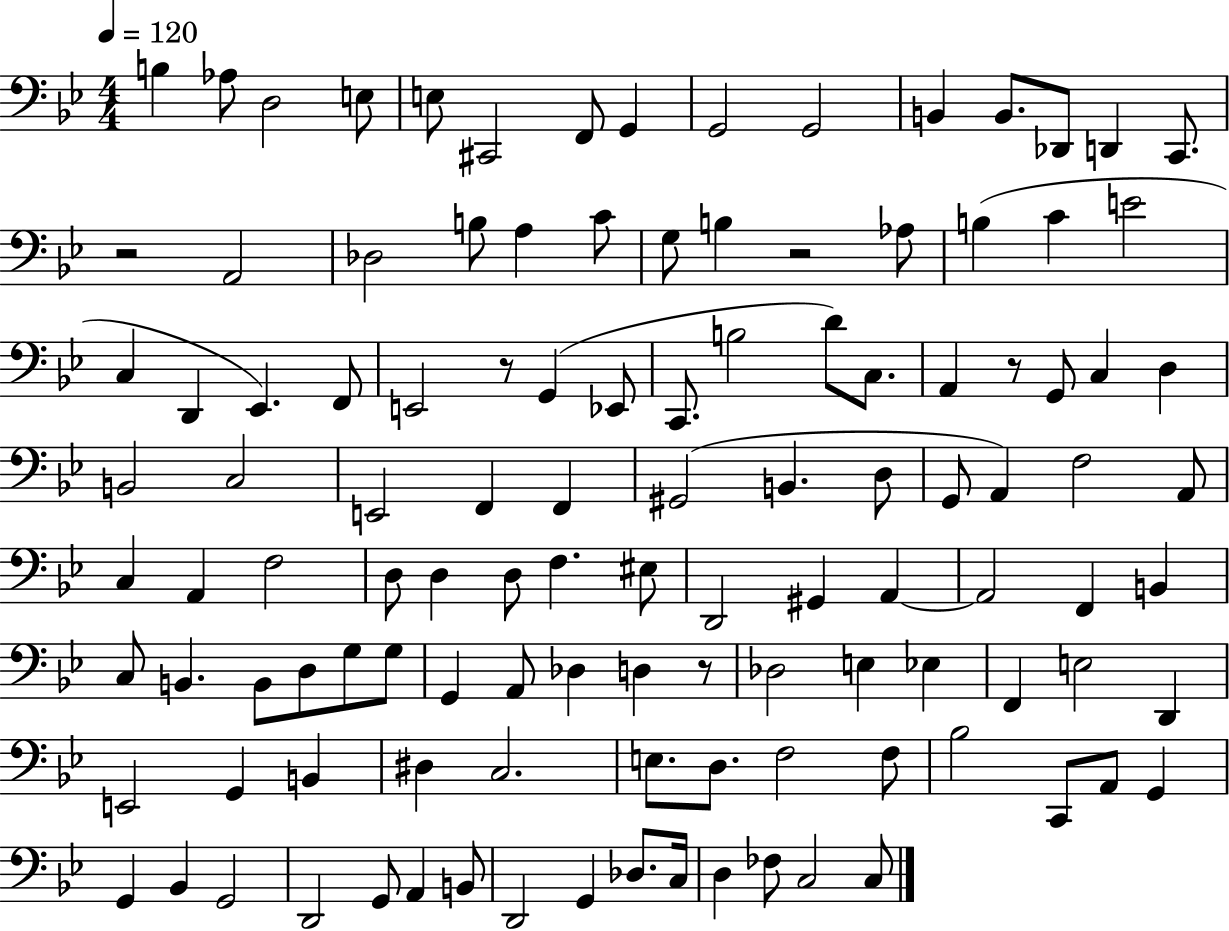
B3/q Ab3/e D3/h E3/e E3/e C#2/h F2/e G2/q G2/h G2/h B2/q B2/e. Db2/e D2/q C2/e. R/h A2/h Db3/h B3/e A3/q C4/e G3/e B3/q R/h Ab3/e B3/q C4/q E4/h C3/q D2/q Eb2/q. F2/e E2/h R/e G2/q Eb2/e C2/e. B3/h D4/e C3/e. A2/q R/e G2/e C3/q D3/q B2/h C3/h E2/h F2/q F2/q G#2/h B2/q. D3/e G2/e A2/q F3/h A2/e C3/q A2/q F3/h D3/e D3/q D3/e F3/q. E#3/e D2/h G#2/q A2/q A2/h F2/q B2/q C3/e B2/q. B2/e D3/e G3/e G3/e G2/q A2/e Db3/q D3/q R/e Db3/h E3/q Eb3/q F2/q E3/h D2/q E2/h G2/q B2/q D#3/q C3/h. E3/e. D3/e. F3/h F3/e Bb3/h C2/e A2/e G2/q G2/q Bb2/q G2/h D2/h G2/e A2/q B2/e D2/h G2/q Db3/e. C3/s D3/q Fb3/e C3/h C3/e